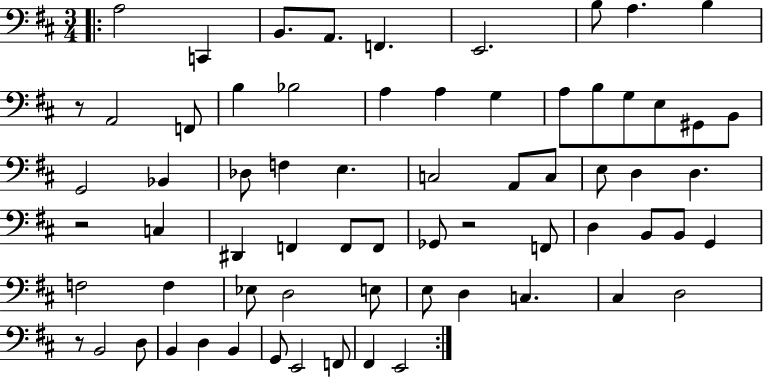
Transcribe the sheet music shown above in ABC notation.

X:1
T:
M:3/4
L:1/8
K:D clef=bass
|: A,4 =C,,2 | B,,3/2 A,,3/2 =F,,3 | E,,6 | B, A,3 B,2 |
z A,,4 =F,, | B,2 _B,4 | A,2 A,2 G,2 | A, B, G, E, ^G,, B,, |
G,,4 _B,,2 | _D, =F,2 E,3 | =C,4 A,, =C, | E, D,2 D,3 |
z4 =C,2 | ^D,,2 =F,,2 =F,, =F,, | _G,, z4 =F,, | D,2 B,, B,, G,,2 |
=F,4 =F,2 | _E, D,4 =E, | E, D,2 =C,3 | C,2 D,4 |
z B,,4 D, | B,,2 D,2 B,,2 | G,, E,,4 =F,, | F,,2 E,,4 :|